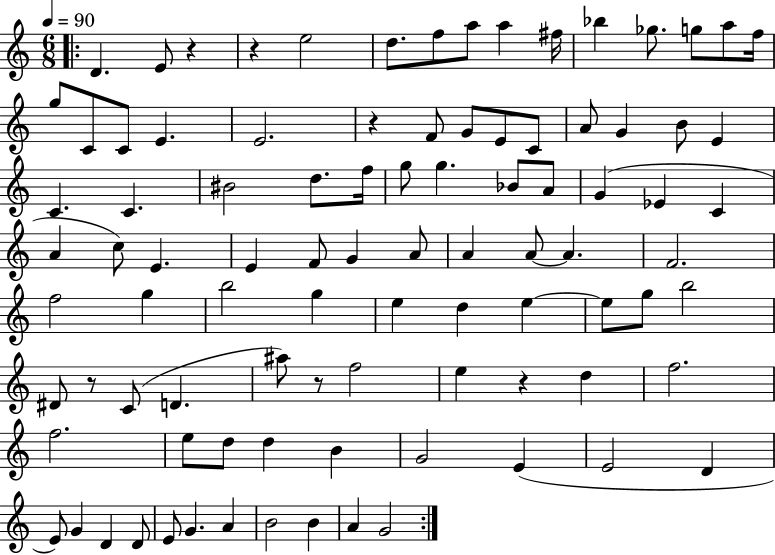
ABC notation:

X:1
T:
M:6/8
L:1/8
Q:1/4=90
K:C
|: D3 E z2 | z2 e4 | d3/2 f a a2 ^f/2 | _b2 _g3/2 =g a f/2 |
g C C E3 | E6 | z2 F G E C | A G2 B E2 |
C3 C3 | ^B4 d3/2 f/2 | g g3 _B A | (G2 _E2 C2 |
A2 c) E3 | E2 F G2 A | A2 A- A3 | F6 |
f4 g2 | b4 g2 | e2 d2 e2- | e g b4 |
^D z (C =D3 | ^a) z f4 | e2 z2 d2 | f6 |
f6 | e d d2 B2 | G4 (E2 | E4 D2 |
E) G2 D2 D | E G3 A2 | B4 B2 | A2 G4 :|